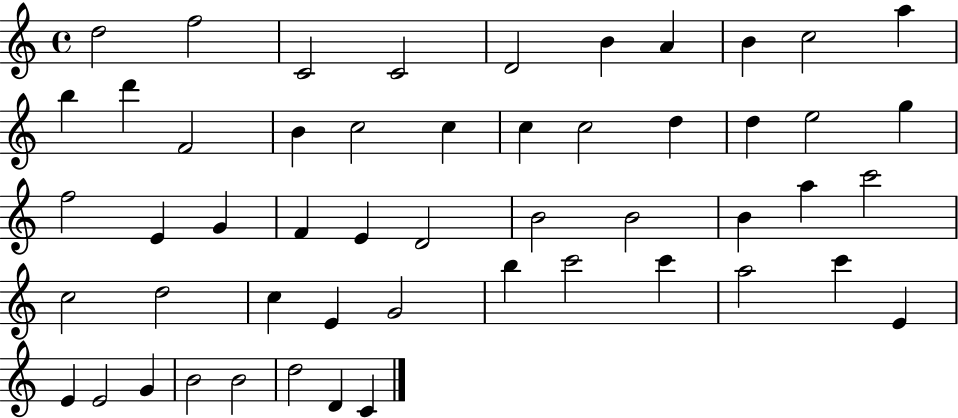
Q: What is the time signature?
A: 4/4